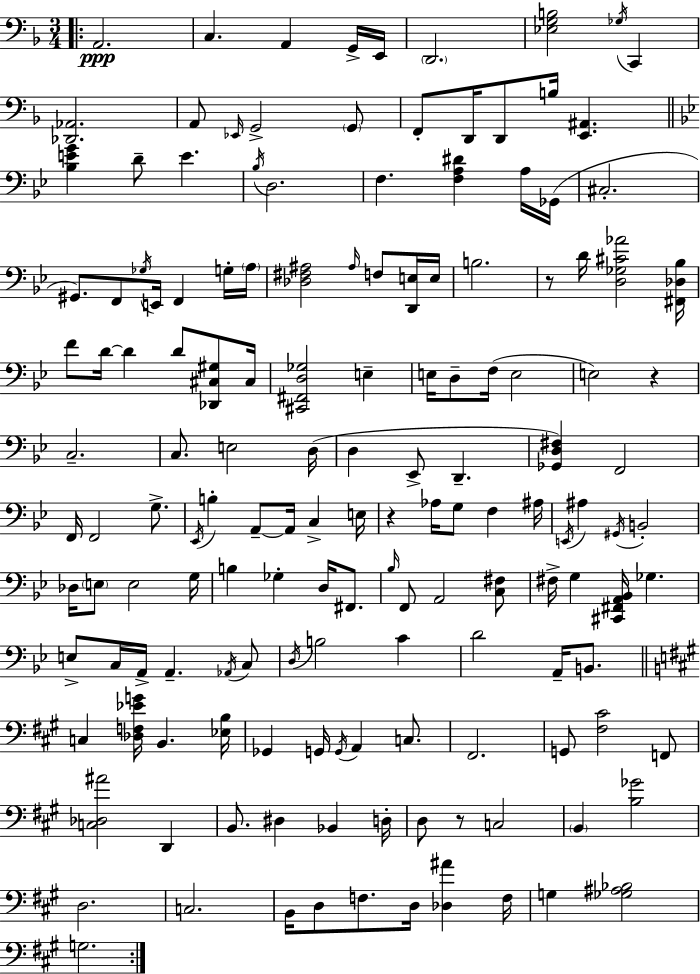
{
  \clef bass
  \numericTimeSignature
  \time 3/4
  \key f \major
  \repeat volta 2 { \bar ".|:" a,2.\ppp | c4. a,4 g,16-> e,16 | \parenthesize d,2. | <ees g b>2 \acciaccatura { ges16 } c,4 | \break <des, aes,>2. | a,8 \grace { ees,16 } g,2-> \parenthesize g,8 | f,8-. d,16 d,8 b16 <e, ais,>4. | \bar "||" \break \key g \minor <bes e' g'>4 d'8-- e'4. | \acciaccatura { bes16 } d2. | f4. <f a dis'>4 a16 ges,16( | cis2.-. | \break gis,8.) f,8 \acciaccatura { ges16 } e,16 f,4 g16-. \parenthesize a16 | <des fis ais>2 \grace { ais16 } f8 <d, e>16 e16 | b2. | r8 d'16 <d ges cis' aes'>2 <fis, des bes>16 | \break f'8 d'16~ d'4 d'8 <des, cis gis>8 cis16 | <cis, fis, d ges>2 e4-- | e16 d8-- f16( e2 | e2) r4 | \break c2.-- | c8. e2 d16( | d4 ees,8-> d,4.-- | <ges, d fis>4) f,2 | \break f,16 f,2 g8.-> | \acciaccatura { ees,16 } b4-. a,8--~ a,16 c4-> e16 | r4 aes16 g8 f4 ais16 | \acciaccatura { e,16 } ais4 \acciaccatura { gis,16 } b,2-. | \break des16 \parenthesize e8 e2 g16 | b4 ges4-. d16 fis,8. | \grace { bes16 } f,8 a,2 <c fis>8 | fis16-> g4 <cis, fis, a, bes,>16 ges4. | \break e8-> c16 a,16-> a,4.-- \acciaccatura { aes,16 } c8 | \acciaccatura { d16 } b2 c'4 | d'2 a,16-- b,8. | \bar "||" \break \key a \major c4 <des f ees' g'>16 b,4. <ees b>16 | ges,4 g,16 \acciaccatura { g,16 } a,4 c8. | fis,2. | g,8 <fis cis'>2 f,8 | \break <c des ais'>2 d,4 | b,8. dis4 bes,4 d16-. | d8 r8 c2 | \parenthesize b,4 <b ges'>2 | \break d2. | c2. | b,16 d8 f8. d16 <des ais'>4 f16 | g4 <ges ais bes>2 | \break g2. | }
}